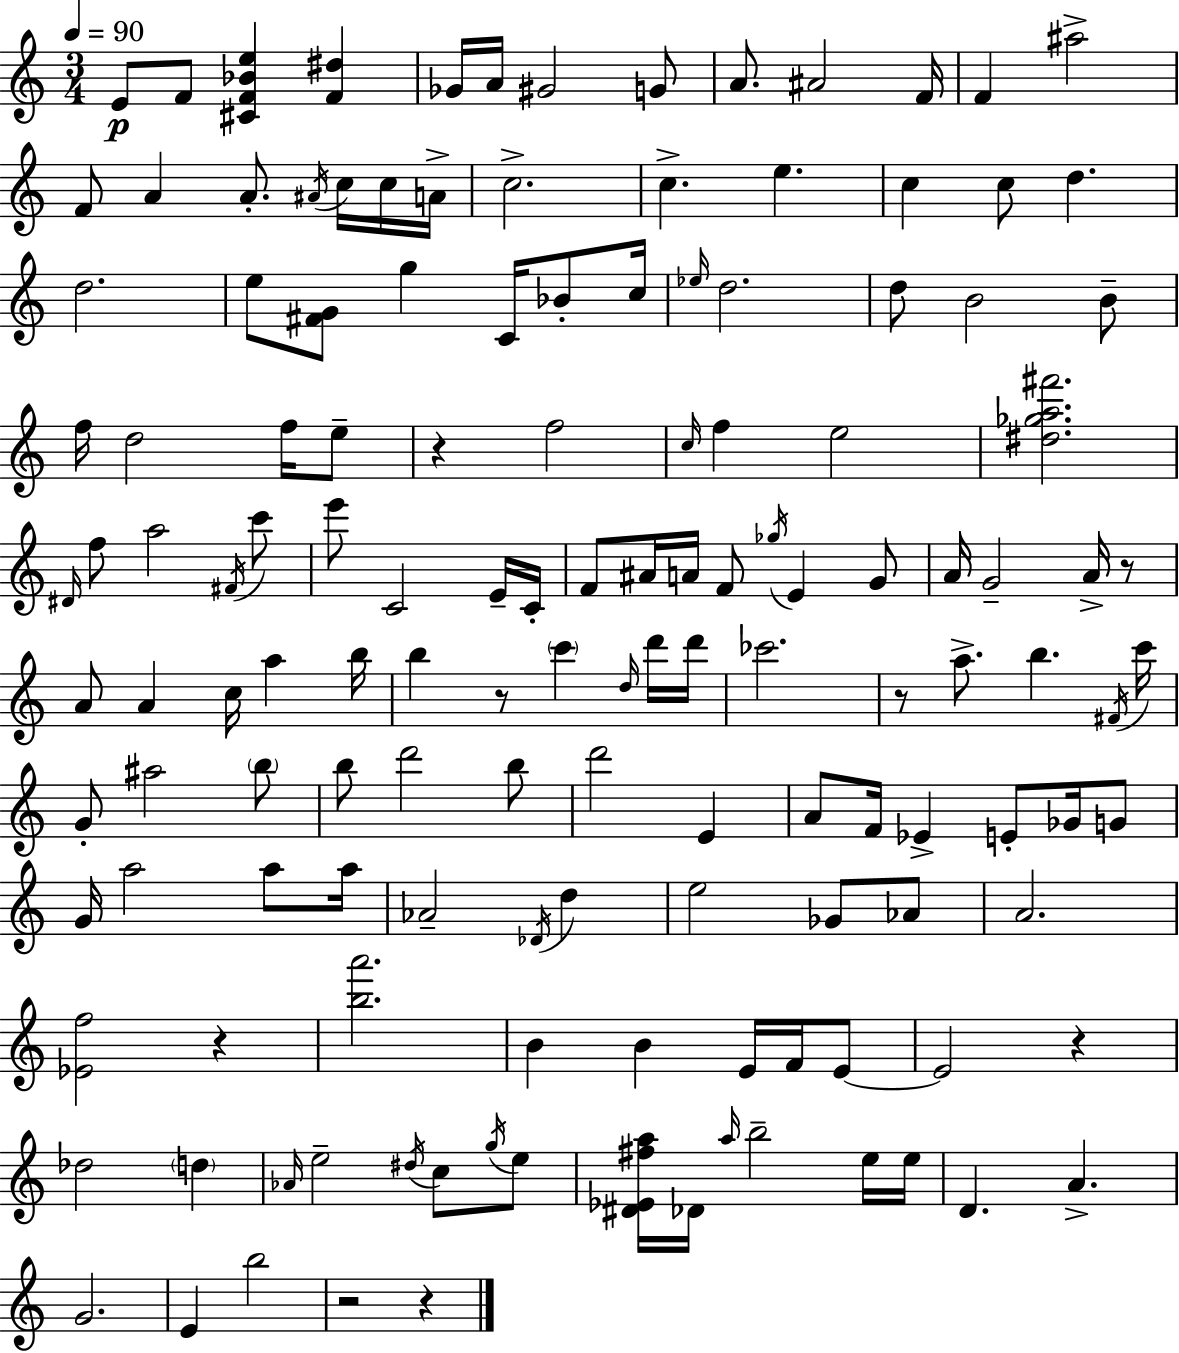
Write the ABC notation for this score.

X:1
T:
M:3/4
L:1/8
Q:1/4=90
K:C
!p!E F [^CF_Be]2 [F^d]2 | _G/2 A/2 ^G4 =G | A3/2 ^A4 F/2 | F2 !accent!^a4 |
F A2 .A3/2 {/^A/2} c/2 c/2 !accent!=A/2 | !accent!c6 | !accent!c3 e3 | c2 c d3 |
d6 | e [^FG] g2 C/2 ._B c/2 | {_e/2} d6 | d B4 !tenuto!B |
f/2 d4 f/2 !tenuto!e | z2 f4 | {c/2} f2 e4 | [^d_ga^f']6 |
{^D/2} f a4 {/^F/2} c' | e' C4 !tenuto!E/2 .C/2 | F ^A/2 =A/2 F {/_g/2} E2 =G | A/2 !tenuto!G4 !accent!A/2 z |
A A2 c/2 a2 b/2 | b2 z c'2 {d/2} d'/2 d'/2 | _c'6 | z !accent!a3/2 b3 {/^F/2} c'/2 |
.G ^a4 b | b d'4 b | d'4 E2 | A F/2 !accent!_E2 .=E _G/2 =G |
G/2 a4 a a/2 | !tenuto!_A4 {/_D/2} =d2 | e4 _G _A | A6 |
[_Ef]4 z2 | [ba']6 | B2 B2 E/2 F/2 E- | E4 z2 |
_d4 =d2 | {_A/2} !tenuto!e4 {/^d/2} c {/g/2} e | [^D_E^fa]/2 _D/2 {a/2} !tenuto!b4 =e/2 =e/2 | D3 !accent!A3 |
G6 | E2 b4 | z4 z2 |]